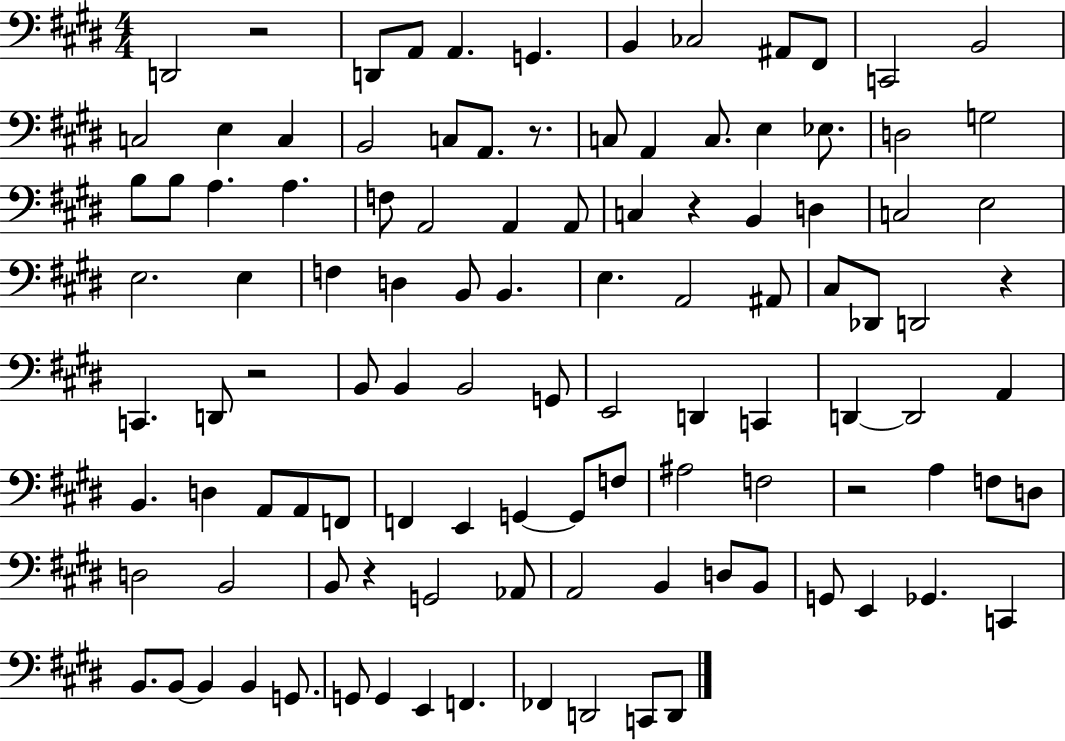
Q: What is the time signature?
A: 4/4